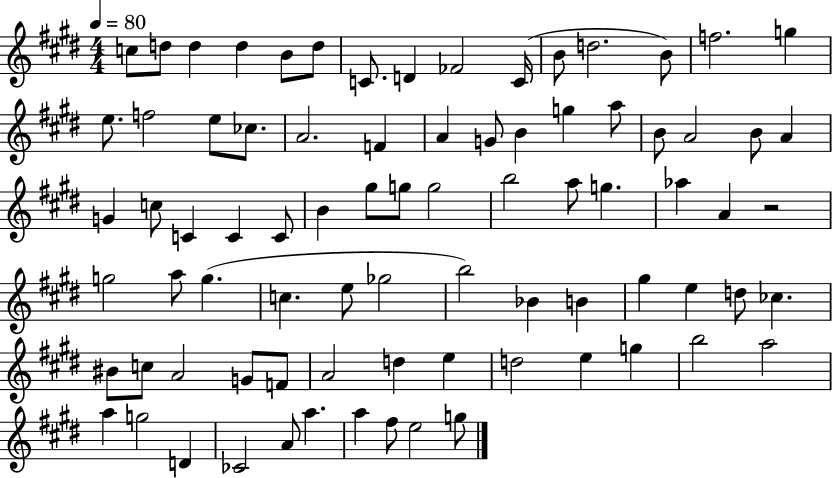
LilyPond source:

{
  \clef treble
  \numericTimeSignature
  \time 4/4
  \key e \major
  \tempo 4 = 80
  c''8 d''8 d''4 d''4 b'8 d''8 | c'8. d'4 fes'2 c'16( | b'8 d''2. b'8) | f''2. g''4 | \break e''8. f''2 e''8 ces''8. | a'2. f'4 | a'4 g'8 b'4 g''4 a''8 | b'8 a'2 b'8 a'4 | \break g'4 c''8 c'4 c'4 c'8 | b'4 gis''8 g''8 g''2 | b''2 a''8 g''4. | aes''4 a'4 r2 | \break g''2 a''8 g''4.( | c''4. e''8 ges''2 | b''2) bes'4 b'4 | gis''4 e''4 d''8 ces''4. | \break bis'8 c''8 a'2 g'8 f'8 | a'2 d''4 e''4 | d''2 e''4 g''4 | b''2 a''2 | \break a''4 g''2 d'4 | ces'2 a'8 a''4. | a''4 fis''8 e''2 g''8 | \bar "|."
}